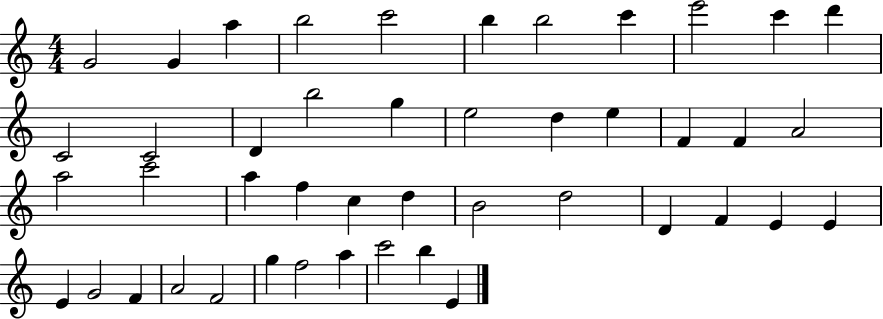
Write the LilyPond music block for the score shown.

{
  \clef treble
  \numericTimeSignature
  \time 4/4
  \key c \major
  g'2 g'4 a''4 | b''2 c'''2 | b''4 b''2 c'''4 | e'''2 c'''4 d'''4 | \break c'2 c'2 | d'4 b''2 g''4 | e''2 d''4 e''4 | f'4 f'4 a'2 | \break a''2 c'''2 | a''4 f''4 c''4 d''4 | b'2 d''2 | d'4 f'4 e'4 e'4 | \break e'4 g'2 f'4 | a'2 f'2 | g''4 f''2 a''4 | c'''2 b''4 e'4 | \break \bar "|."
}